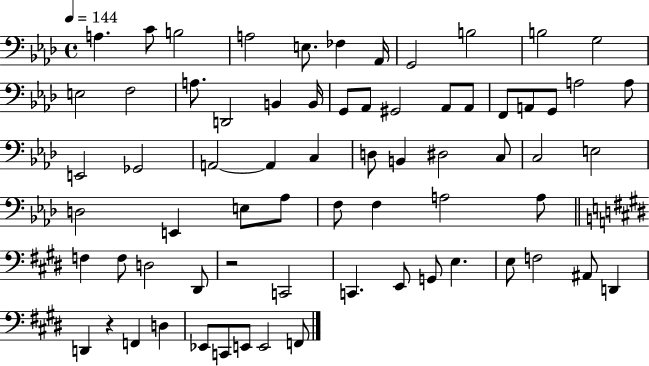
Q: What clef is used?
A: bass